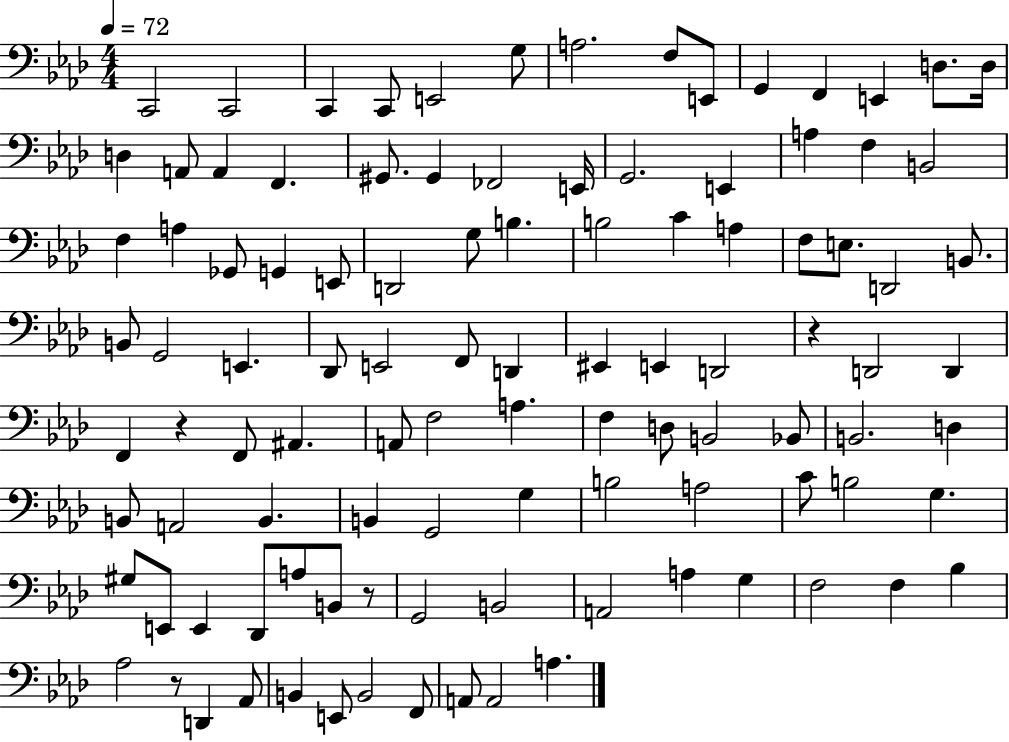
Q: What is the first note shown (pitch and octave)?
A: C2